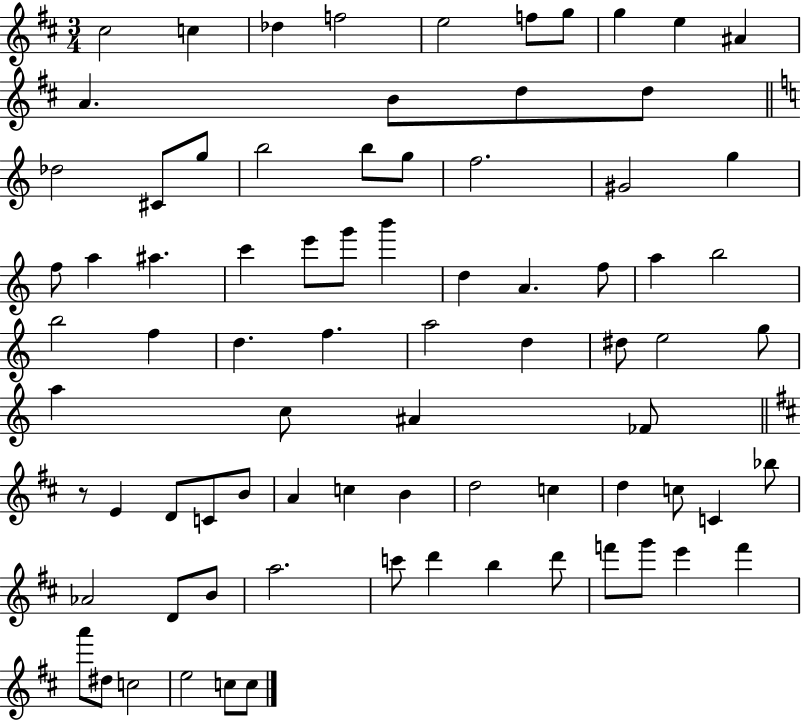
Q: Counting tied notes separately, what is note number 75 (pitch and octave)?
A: D#5